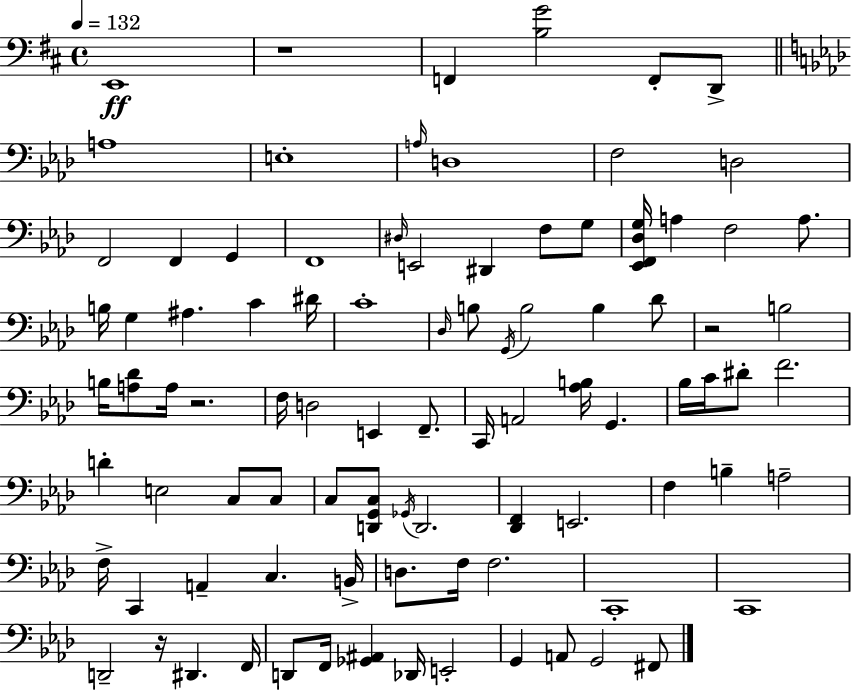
{
  \clef bass
  \time 4/4
  \defaultTimeSignature
  \key d \major
  \tempo 4 = 132
  e,1\ff | r1 | f,4 <b g'>2 f,8-. d,8-> | \bar "||" \break \key aes \major a1 | e1-. | \grace { a16 } d1 | f2 d2 | \break f,2 f,4 g,4 | f,1 | \grace { dis16 } e,2 dis,4 f8 g8 | <ees, f, des g>16 a4 f2 a8. | \break b16 g4 ais4. c'4 dis'16 | c'1-. | \grace { des16 } b8 \acciaccatura { g,16 } b2 b4 des'8 | r2 b2 | \break b16 <a des'>8 a16 r2. | f16 d2 e,4 f,8.-- | c,16 a,2 <aes b>16 g,4. | bes16 c'16 dis'8-. f'2. | \break d'4-. e2 c8 c8 | c8 <d, g, c>8 \acciaccatura { ges,16 } d,2. | <des, f,>4 e,2. | f4 b4-- a2-- | \break f16-> c,4 a,4-- c4. b,16-> | d8. f16 f2. | c,1-. | c,1 | \break d,2-- r16 dis,4. f,16 | d,8 f,16 <ges, ais,>4 des,16 e,2-. | g,4 a,8 g,2 fis,8 | \bar "|."
}